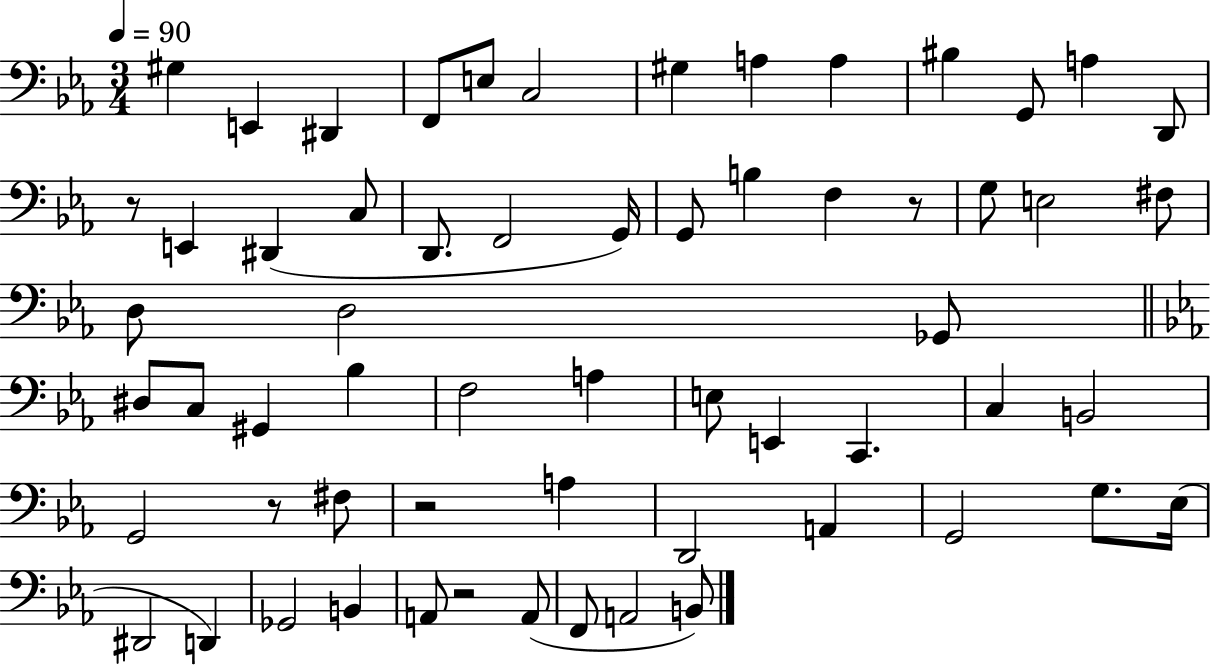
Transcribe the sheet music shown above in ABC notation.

X:1
T:
M:3/4
L:1/8
Q:1/4=90
K:Eb clef=bass
^G,2 =E,,2 ^D,,2 | F,, =E, C,4 | ^G,2 =A,2 =A,2 | ^B,2 G,, =A,2 D,, |
z =E,,2 (^D,,2 C, | D,,3/2 F,,4 G,,/2) | G,, =B,2 F,2 z | G, =E,4 ^F, |
D, D,4 _G,, ||
K:Eb clef=bass
^D, C, ^G,,2 B,2 | F,4 =A,2 | =E, =E,,2 C,,3 | C,2 =B,,4 |
G,,4 z ^F, | z4 =A,2 | D,,4 =A,,2 | G,,4 G,3/2 (E,/2 |
^D,,4 =D,,2) | _G,,4 =B,,2 | =A,, z4 (=A,, | F,, =A,,4 =B,,) |]